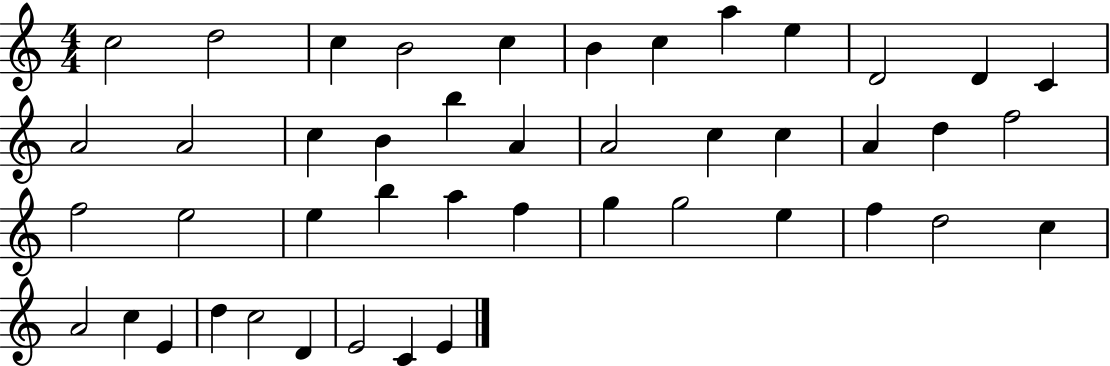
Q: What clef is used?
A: treble